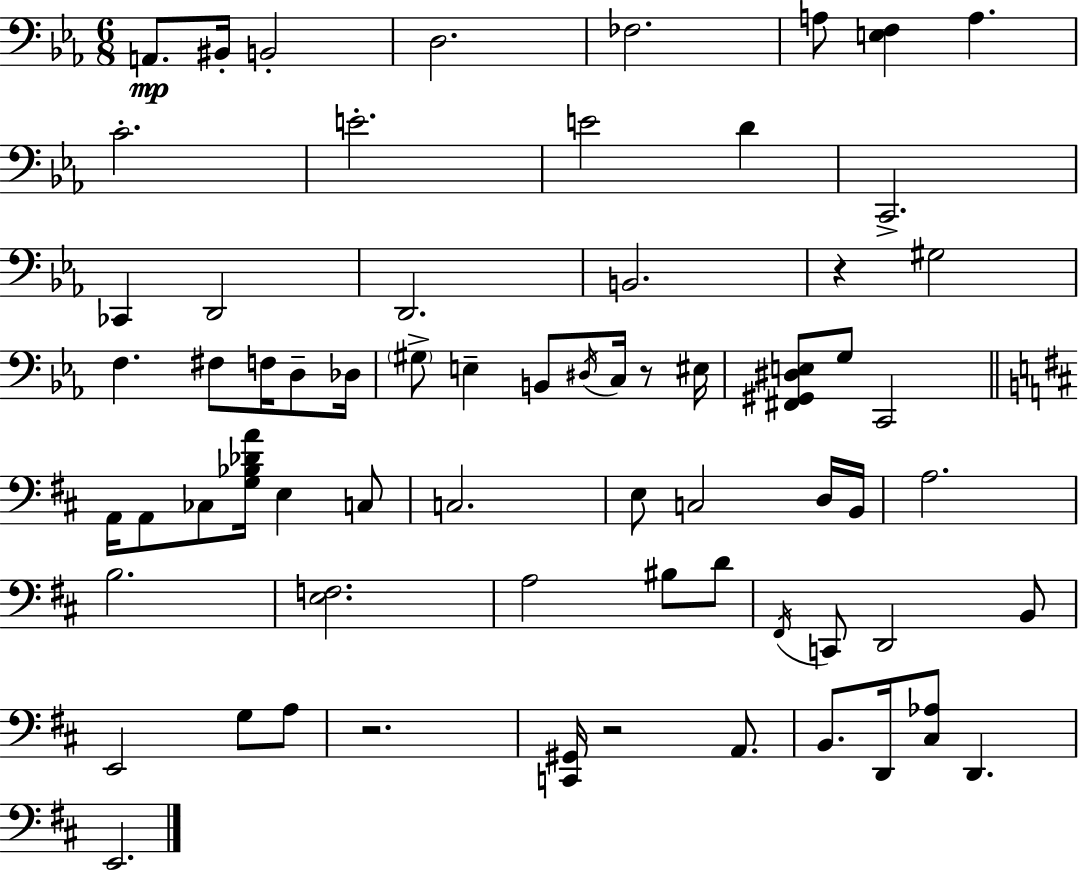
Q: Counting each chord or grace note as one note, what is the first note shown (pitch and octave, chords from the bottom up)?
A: A2